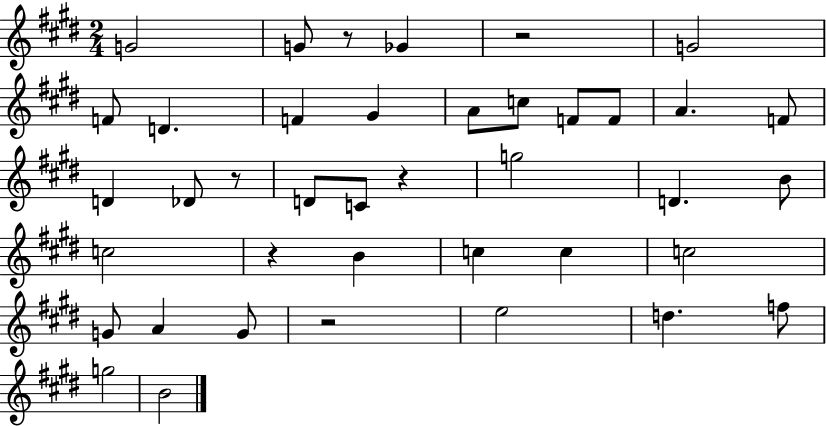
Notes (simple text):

G4/h G4/e R/e Gb4/q R/h G4/h F4/e D4/q. F4/q G#4/q A4/e C5/e F4/e F4/e A4/q. F4/e D4/q Db4/e R/e D4/e C4/e R/q G5/h D4/q. B4/e C5/h R/q B4/q C5/q C5/q C5/h G4/e A4/q G4/e R/h E5/h D5/q. F5/e G5/h B4/h